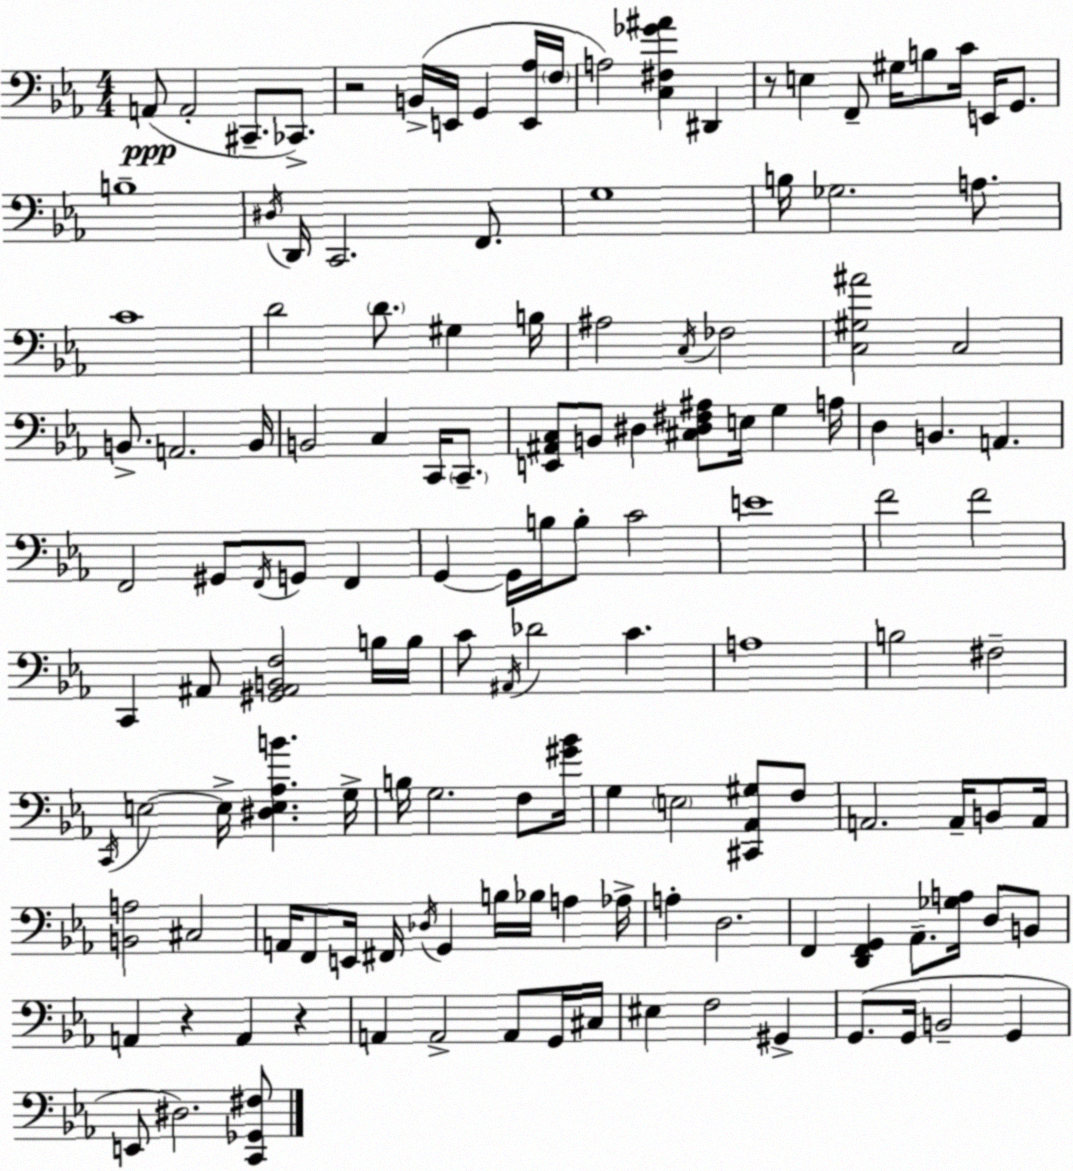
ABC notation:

X:1
T:
M:4/4
L:1/8
K:Eb clef=bass
(!ppp!=A,, .=A,,4 !tenuto!^C,,3/2 !accent!_C,,3/2) | z4 (!accent!=B,,/2 =E,,/2 G,,2 [=E,,A,]/2 F,/2 | =A,4) [C,^F,_G^A]2 ^D,,2 | z =E,2 !tenuto!F,, ^G,/2 =B, C/2 =E,,/2 =G,,3/2 |
!tenuto!=B,8 | {/^D,/2} =D,,/2 C,,6 F,,3/2 | G,8 | =B,/2 _G,6 =A,3/2 |
C8 | D4 D3/2 ^G,2 =B,/2 | ^A,4 {/C,/2} _F,4 | [C,^G,^A]4 C,4 |
!accent!=B,,3/2 =A,,6 =B,,/2 | =B,,4 C,2 C,,/2 !tenuto!C,,3/2 | [=E,,^A,,C,] =B,, ^D,2 [^C,^D,^F,^A,] =E,/2 G,2 =A,/2 | D,2 =B,,3 =A,,3 |
F,,4 ^G,, {/F,,/2} =G,, F,,2 | G,,2- G,,/2 =B,/2 .=B, C4 | =E8 | F4 F4 |
C,,2 ^A,, [^G,,^A,,=B,,F,]4 =B,/2 =B,/2 | C {/^A,,/2} _D4 C3 | =A,8 | =B,4 !tenuto!^F,4 |
{/C,,/2} =E,4- !accent!=E,/2 [^D,=E,A,=B]3 !accent!G,/2 | =B,/2 G,6 F, [^G_B]/2 | G,2 =E,4 [^C,,A,,^G,] F, | =A,,6 !tenuto!=A,,/2 =B,, =A,,/2 |
[=B,,=A,]4 ^C,4 | =A,,/2 F,, =E,,/2 ^F,,/2 {/_D,/2} G,,2 =B,/2 _B,/2 =A,2 !accent!_A,/2 | .=A,2 D,6 | F,,2 [D,,F,,G,,]2 !tenuto!A,,3/2 [_G,=A,]/2 D, =B,, |
=A,,2 z2 =A,,2 z2 | =A,,2 !accent!=A,,4 =A,, G,,/2 ^C,/2 | ^E,2 F,4 !accent!^G,,2 | (G,,3/2 G,,/2 !tenuto!=B,,4 G,,2 |
=E,, ^D,6) [C,,_G,,^F,] |]